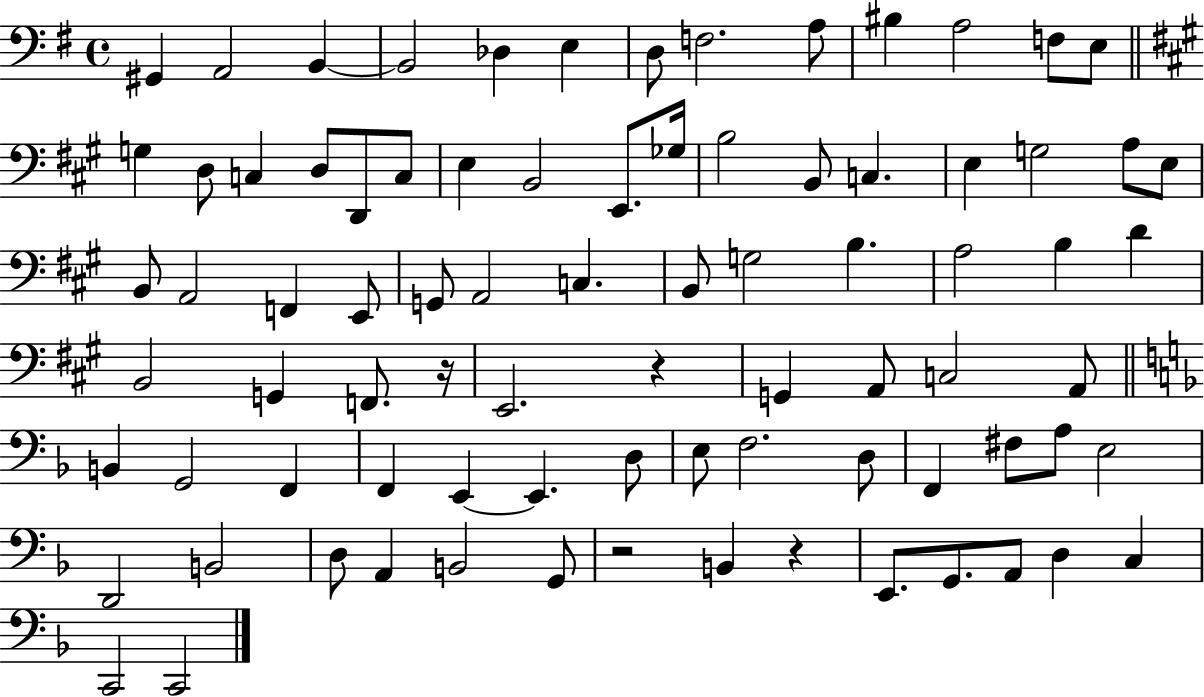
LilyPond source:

{
  \clef bass
  \time 4/4
  \defaultTimeSignature
  \key g \major
  gis,4 a,2 b,4~ | b,2 des4 e4 | d8 f2. a8 | bis4 a2 f8 e8 | \break \bar "||" \break \key a \major g4 d8 c4 d8 d,8 c8 | e4 b,2 e,8. ges16 | b2 b,8 c4. | e4 g2 a8 e8 | \break b,8 a,2 f,4 e,8 | g,8 a,2 c4. | b,8 g2 b4. | a2 b4 d'4 | \break b,2 g,4 f,8. r16 | e,2. r4 | g,4 a,8 c2 a,8 | \bar "||" \break \key f \major b,4 g,2 f,4 | f,4 e,4~ e,4. d8 | e8 f2. d8 | f,4 fis8 a8 e2 | \break d,2 b,2 | d8 a,4 b,2 g,8 | r2 b,4 r4 | e,8. g,8. a,8 d4 c4 | \break c,2 c,2 | \bar "|."
}